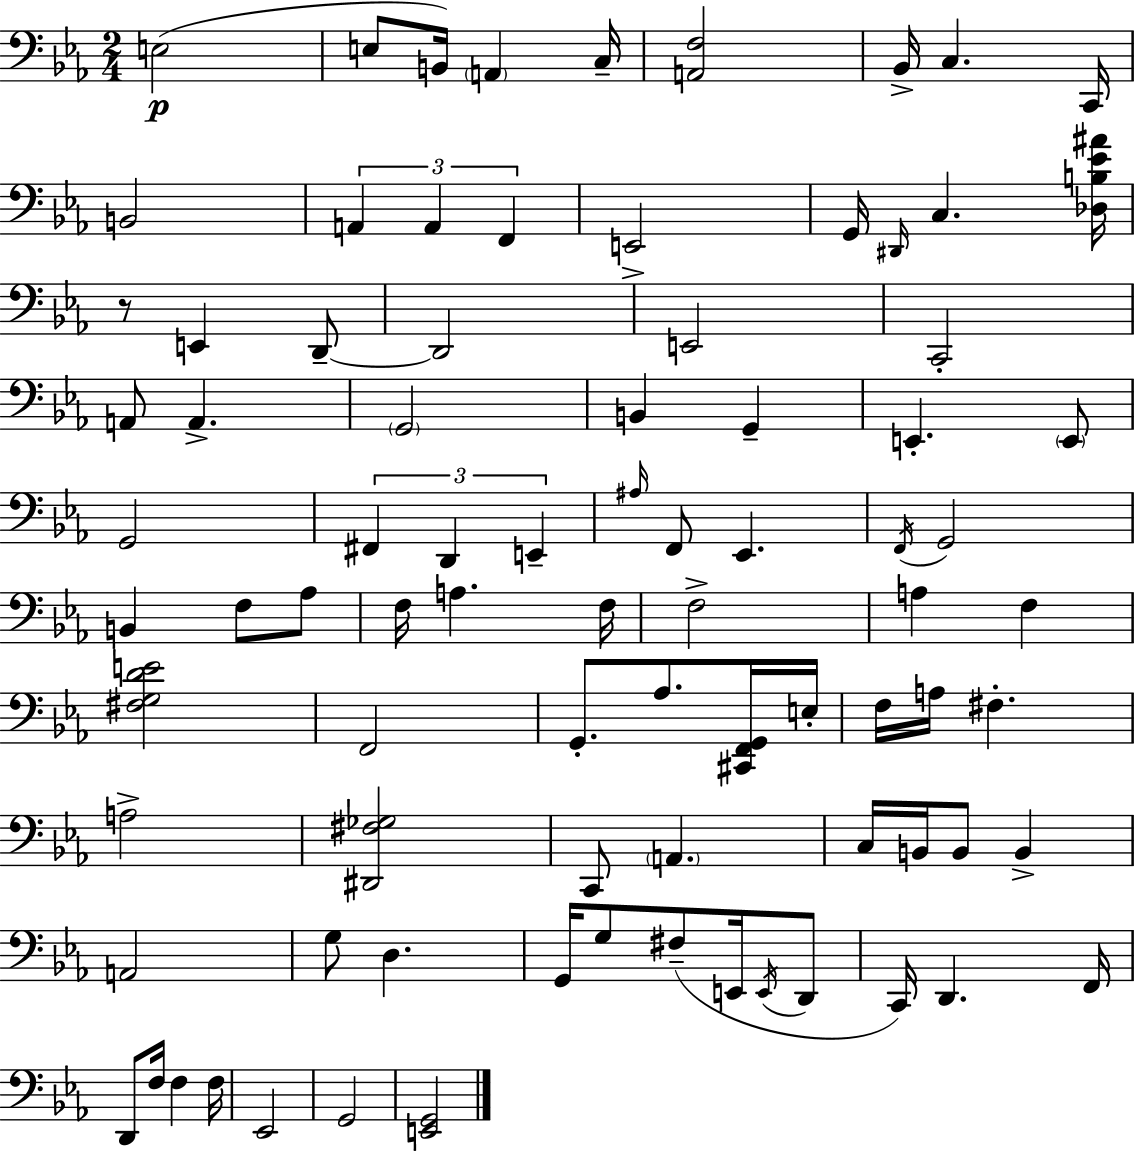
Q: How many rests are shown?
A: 1